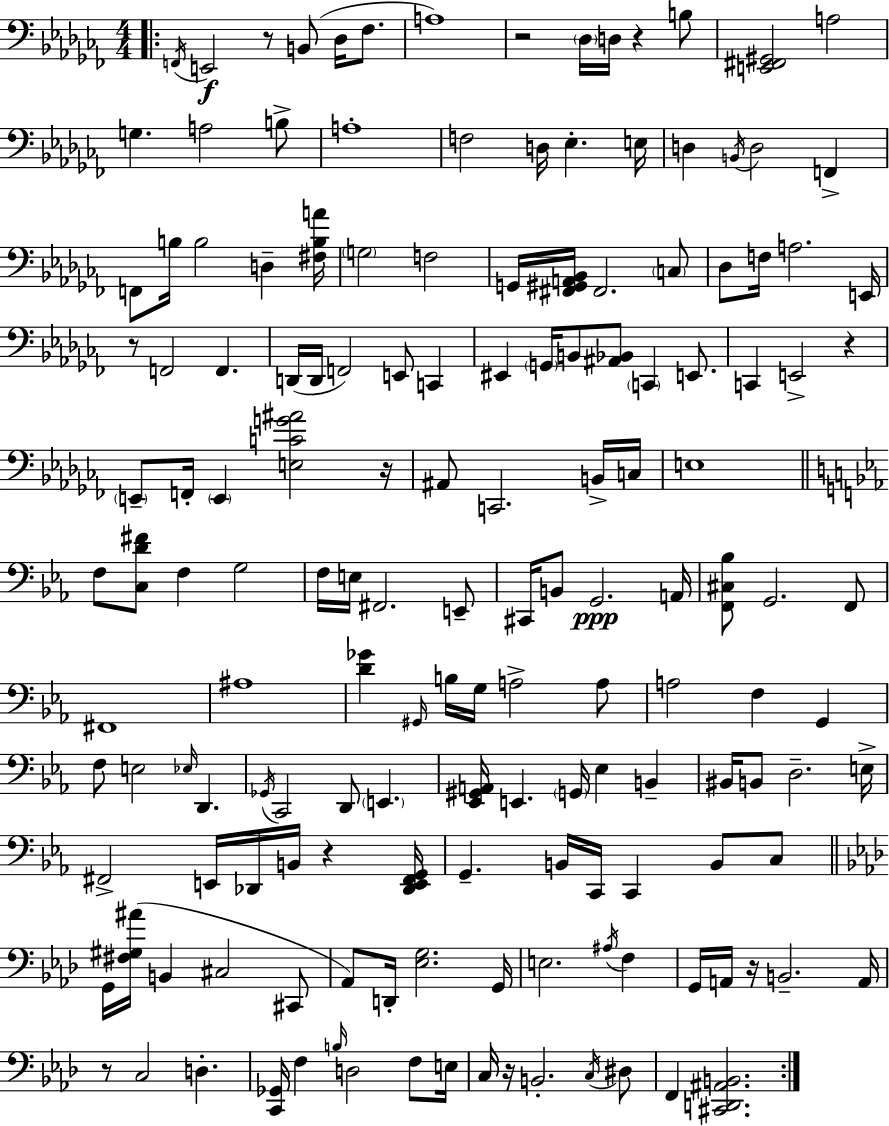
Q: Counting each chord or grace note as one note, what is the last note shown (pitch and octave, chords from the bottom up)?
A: [C#2,D2,A#2,B2]